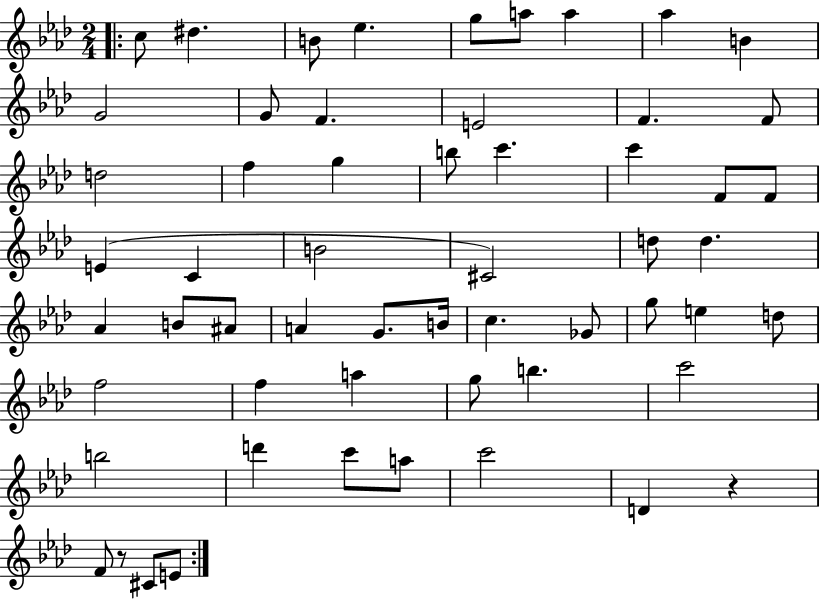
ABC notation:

X:1
T:
M:2/4
L:1/8
K:Ab
|: c ^d3 | =B e3 | g =a =a2 | a2 =B2 |
G4 | G F3 | =E4 | F3 F |
=d4 | f2 g2 | =b c'3 | c'2 F F |
(=E2 C2 | =B4 | ^C4) | =d =d3 |
A2 =B ^A | =A2 G3/2 =B/2 | c3 _G | g =e2 =d |
f4 | f2 =a2 | g =b3 | c'4 |
=b4 | =d'2 c' =a | c'4 | =D2 z2 |
F z ^C =E :|